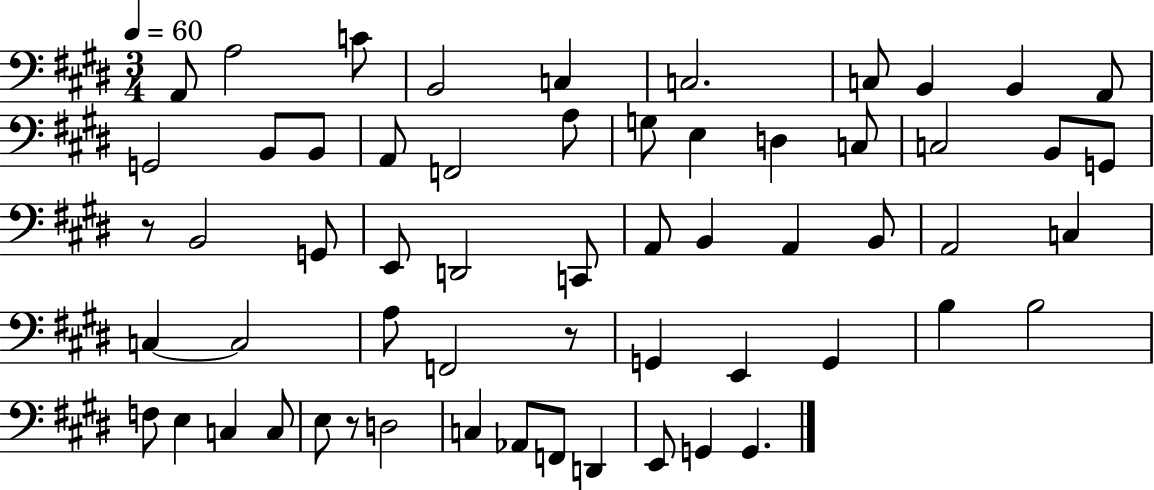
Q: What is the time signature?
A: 3/4